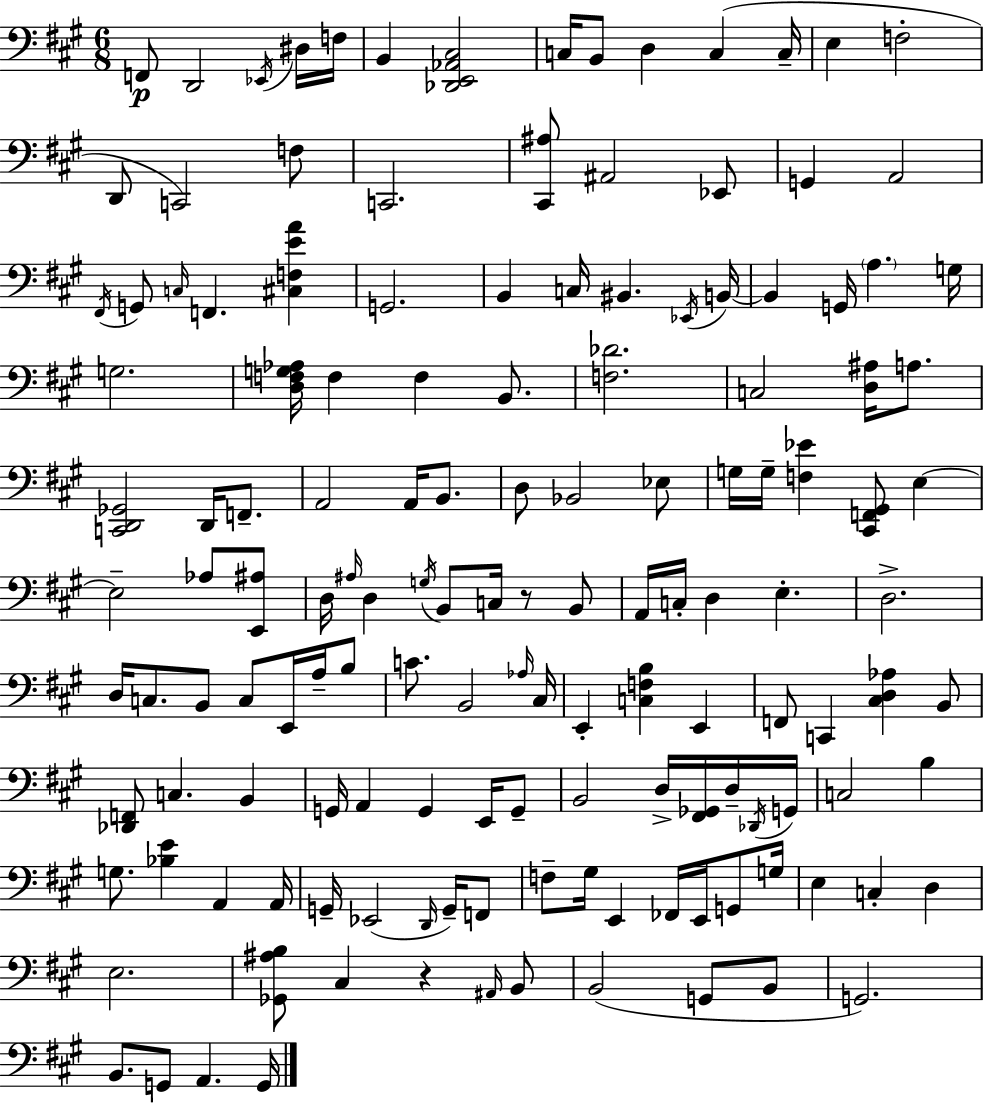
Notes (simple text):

F2/e D2/h {Eb2/s} D#3/s F3/s B2/q [Db2,E2,Ab2,C#3]/h C3/s B2/e D3/q C3/q C3/s E3/q F3/h D2/e C2/h F3/e C2/h. [C#2,A#3]/e A#2/h Eb2/e G2/q A2/h {F#2/s} G2/e {C3/s} F2/q. [C#3,F3,E4,A4]/q G2/h. B2/q C3/s B#2/q. {Eb2/s} B2/s B2/q G2/s A3/q. G3/s G3/h. [D3,F3,G3,Ab3]/s F3/q F3/q B2/e. [F3,Db4]/h. C3/h [D3,A#3]/s A3/e. [C2,D2,Gb2]/h D2/s F2/e. A2/h A2/s B2/e. D3/e Bb2/h Eb3/e G3/s G3/s [F3,Eb4]/q [C#2,F2,G#2]/e E3/q E3/h Ab3/e [E2,A#3]/e D3/s {A#3/s} D3/q {G3/s} B2/e C3/s R/e B2/e A2/s C3/s D3/q E3/q. D3/h. D3/s C3/e. B2/e C3/e E2/s A3/s B3/e C4/e. B2/h {Ab3/s} C#3/s E2/q [C3,F3,B3]/q E2/q F2/e C2/q [C#3,D3,Ab3]/q B2/e [Db2,F2]/e C3/q. B2/q G2/s A2/q G2/q E2/s G2/e B2/h D3/s [F#2,Gb2]/s D3/s {Db2/s} G2/s C3/h B3/q G3/e. [Bb3,E4]/q A2/q A2/s G2/s Eb2/h {D2/s} G2/s F2/e F3/e G#3/s E2/q Fb2/s E2/s G2/e G3/s E3/q C3/q D3/q E3/h. [Gb2,A#3,B3]/e C#3/q R/q {A#2/s} B2/e B2/h G2/e B2/e G2/h. B2/e. G2/e A2/q. G2/s